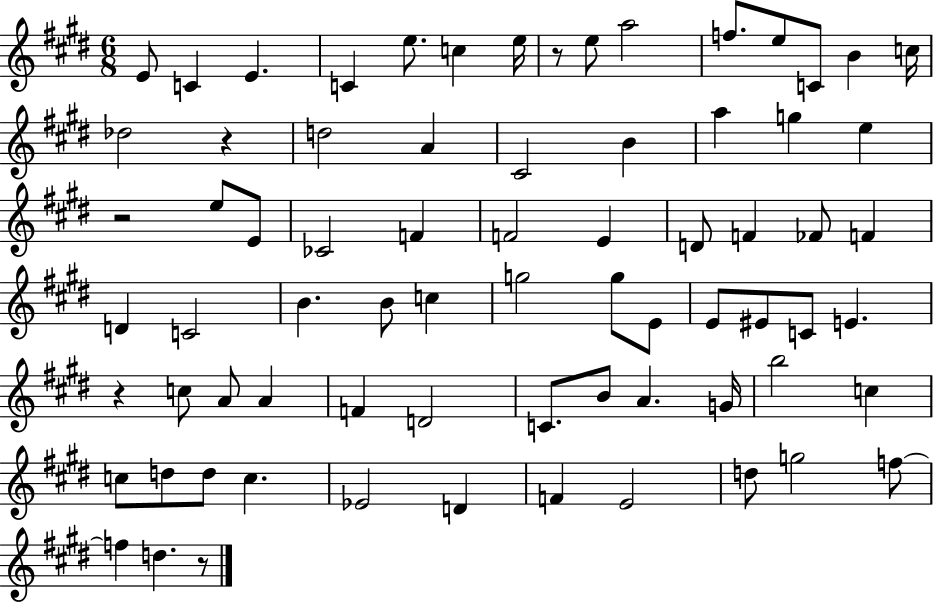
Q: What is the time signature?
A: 6/8